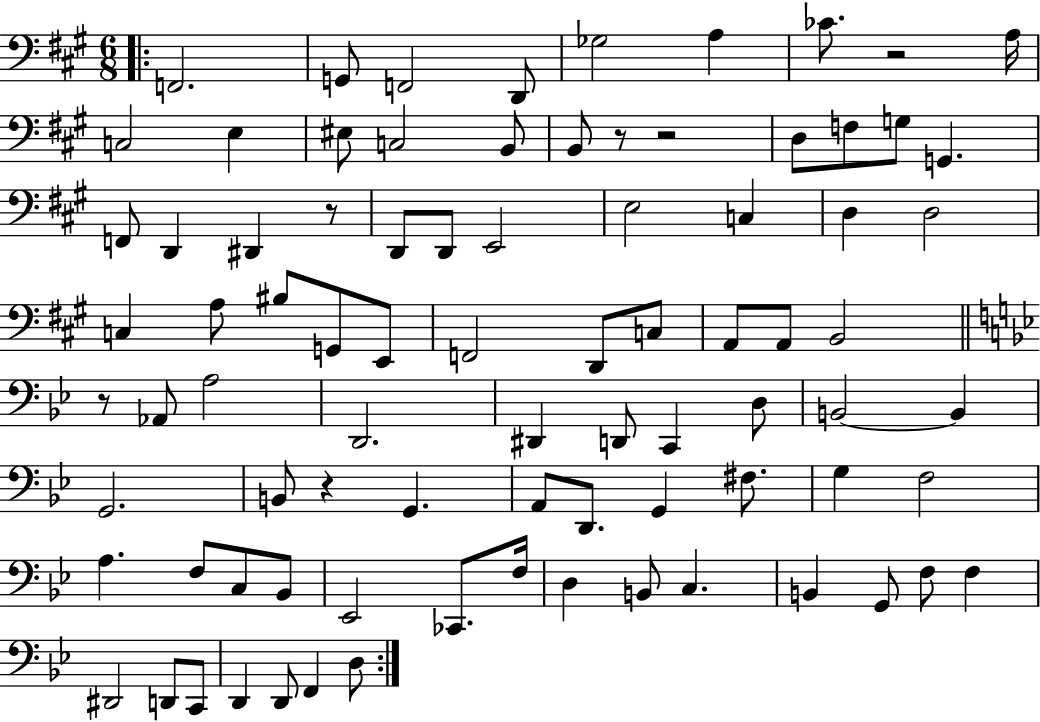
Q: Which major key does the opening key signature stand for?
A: A major